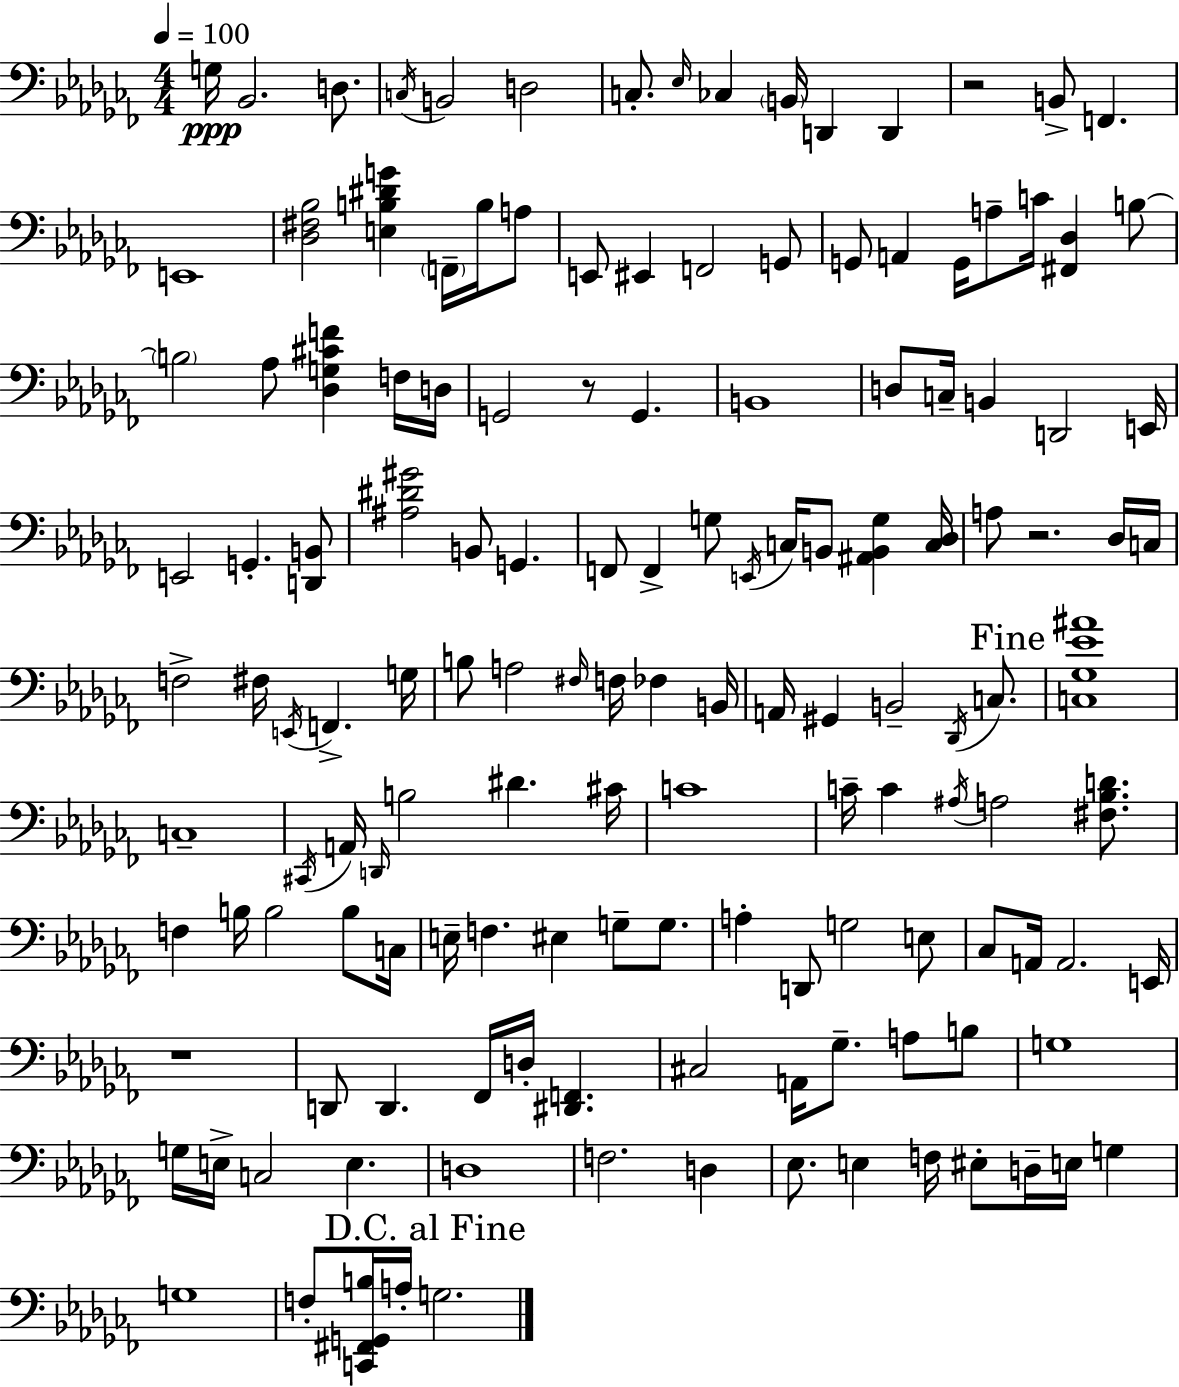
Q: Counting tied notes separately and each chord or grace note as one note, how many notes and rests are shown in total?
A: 143